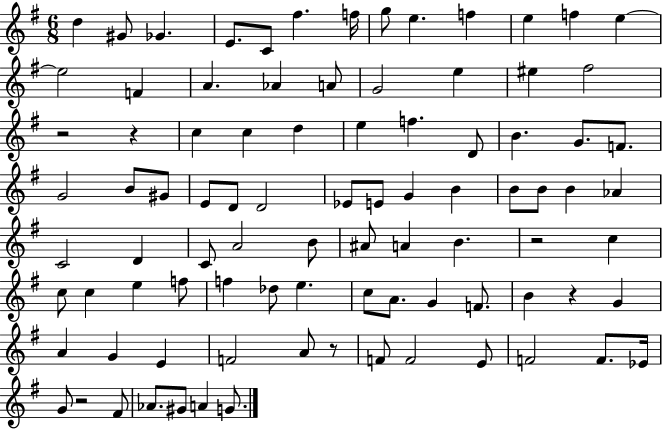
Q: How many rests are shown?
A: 6